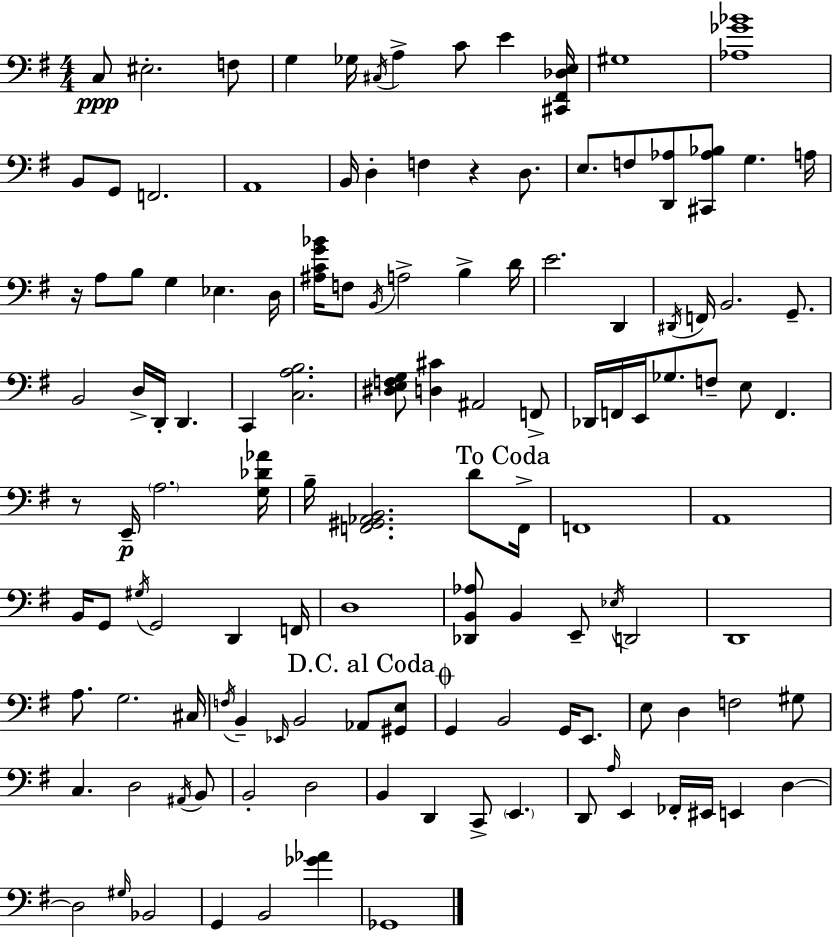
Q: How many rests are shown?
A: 3